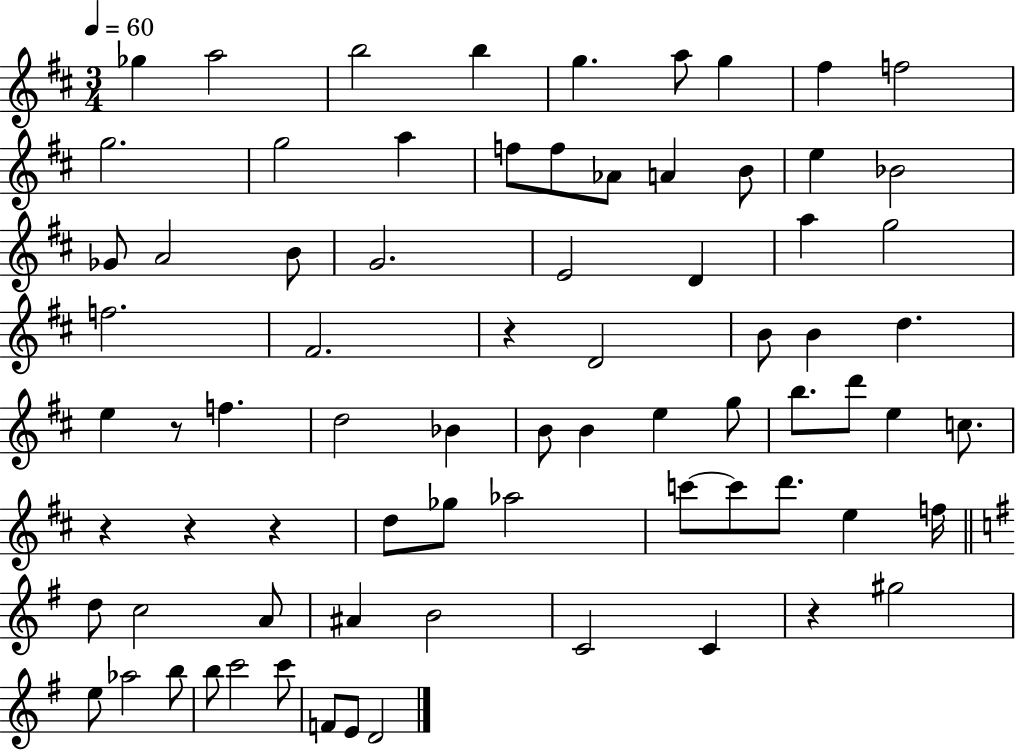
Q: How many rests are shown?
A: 6